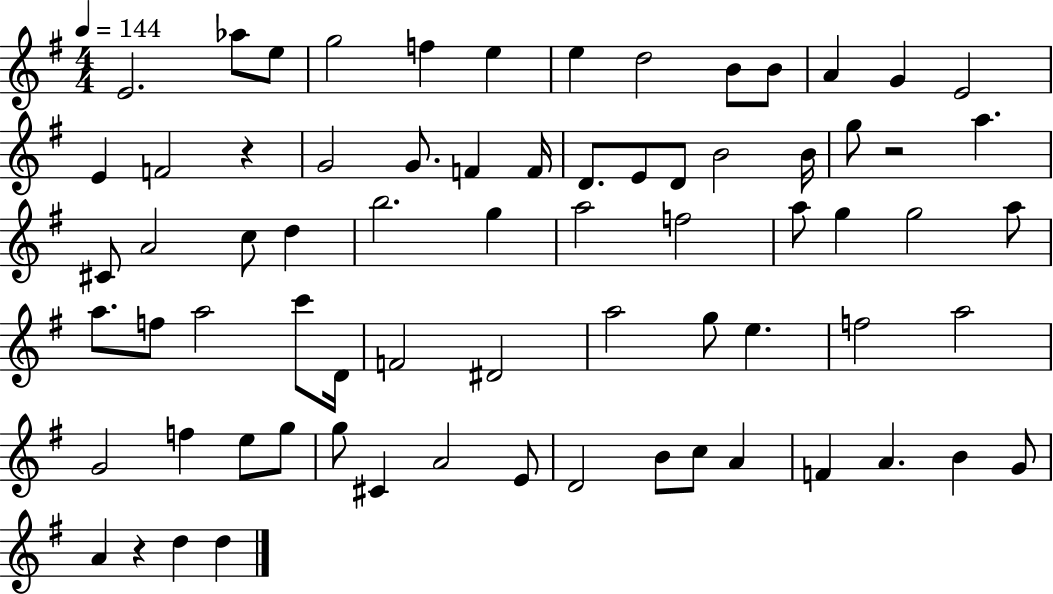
E4/h. Ab5/e E5/e G5/h F5/q E5/q E5/q D5/h B4/e B4/e A4/q G4/q E4/h E4/q F4/h R/q G4/h G4/e. F4/q F4/s D4/e. E4/e D4/e B4/h B4/s G5/e R/h A5/q. C#4/e A4/h C5/e D5/q B5/h. G5/q A5/h F5/h A5/e G5/q G5/h A5/e A5/e. F5/e A5/h C6/e D4/s F4/h D#4/h A5/h G5/e E5/q. F5/h A5/h G4/h F5/q E5/e G5/e G5/e C#4/q A4/h E4/e D4/h B4/e C5/e A4/q F4/q A4/q. B4/q G4/e A4/q R/q D5/q D5/q